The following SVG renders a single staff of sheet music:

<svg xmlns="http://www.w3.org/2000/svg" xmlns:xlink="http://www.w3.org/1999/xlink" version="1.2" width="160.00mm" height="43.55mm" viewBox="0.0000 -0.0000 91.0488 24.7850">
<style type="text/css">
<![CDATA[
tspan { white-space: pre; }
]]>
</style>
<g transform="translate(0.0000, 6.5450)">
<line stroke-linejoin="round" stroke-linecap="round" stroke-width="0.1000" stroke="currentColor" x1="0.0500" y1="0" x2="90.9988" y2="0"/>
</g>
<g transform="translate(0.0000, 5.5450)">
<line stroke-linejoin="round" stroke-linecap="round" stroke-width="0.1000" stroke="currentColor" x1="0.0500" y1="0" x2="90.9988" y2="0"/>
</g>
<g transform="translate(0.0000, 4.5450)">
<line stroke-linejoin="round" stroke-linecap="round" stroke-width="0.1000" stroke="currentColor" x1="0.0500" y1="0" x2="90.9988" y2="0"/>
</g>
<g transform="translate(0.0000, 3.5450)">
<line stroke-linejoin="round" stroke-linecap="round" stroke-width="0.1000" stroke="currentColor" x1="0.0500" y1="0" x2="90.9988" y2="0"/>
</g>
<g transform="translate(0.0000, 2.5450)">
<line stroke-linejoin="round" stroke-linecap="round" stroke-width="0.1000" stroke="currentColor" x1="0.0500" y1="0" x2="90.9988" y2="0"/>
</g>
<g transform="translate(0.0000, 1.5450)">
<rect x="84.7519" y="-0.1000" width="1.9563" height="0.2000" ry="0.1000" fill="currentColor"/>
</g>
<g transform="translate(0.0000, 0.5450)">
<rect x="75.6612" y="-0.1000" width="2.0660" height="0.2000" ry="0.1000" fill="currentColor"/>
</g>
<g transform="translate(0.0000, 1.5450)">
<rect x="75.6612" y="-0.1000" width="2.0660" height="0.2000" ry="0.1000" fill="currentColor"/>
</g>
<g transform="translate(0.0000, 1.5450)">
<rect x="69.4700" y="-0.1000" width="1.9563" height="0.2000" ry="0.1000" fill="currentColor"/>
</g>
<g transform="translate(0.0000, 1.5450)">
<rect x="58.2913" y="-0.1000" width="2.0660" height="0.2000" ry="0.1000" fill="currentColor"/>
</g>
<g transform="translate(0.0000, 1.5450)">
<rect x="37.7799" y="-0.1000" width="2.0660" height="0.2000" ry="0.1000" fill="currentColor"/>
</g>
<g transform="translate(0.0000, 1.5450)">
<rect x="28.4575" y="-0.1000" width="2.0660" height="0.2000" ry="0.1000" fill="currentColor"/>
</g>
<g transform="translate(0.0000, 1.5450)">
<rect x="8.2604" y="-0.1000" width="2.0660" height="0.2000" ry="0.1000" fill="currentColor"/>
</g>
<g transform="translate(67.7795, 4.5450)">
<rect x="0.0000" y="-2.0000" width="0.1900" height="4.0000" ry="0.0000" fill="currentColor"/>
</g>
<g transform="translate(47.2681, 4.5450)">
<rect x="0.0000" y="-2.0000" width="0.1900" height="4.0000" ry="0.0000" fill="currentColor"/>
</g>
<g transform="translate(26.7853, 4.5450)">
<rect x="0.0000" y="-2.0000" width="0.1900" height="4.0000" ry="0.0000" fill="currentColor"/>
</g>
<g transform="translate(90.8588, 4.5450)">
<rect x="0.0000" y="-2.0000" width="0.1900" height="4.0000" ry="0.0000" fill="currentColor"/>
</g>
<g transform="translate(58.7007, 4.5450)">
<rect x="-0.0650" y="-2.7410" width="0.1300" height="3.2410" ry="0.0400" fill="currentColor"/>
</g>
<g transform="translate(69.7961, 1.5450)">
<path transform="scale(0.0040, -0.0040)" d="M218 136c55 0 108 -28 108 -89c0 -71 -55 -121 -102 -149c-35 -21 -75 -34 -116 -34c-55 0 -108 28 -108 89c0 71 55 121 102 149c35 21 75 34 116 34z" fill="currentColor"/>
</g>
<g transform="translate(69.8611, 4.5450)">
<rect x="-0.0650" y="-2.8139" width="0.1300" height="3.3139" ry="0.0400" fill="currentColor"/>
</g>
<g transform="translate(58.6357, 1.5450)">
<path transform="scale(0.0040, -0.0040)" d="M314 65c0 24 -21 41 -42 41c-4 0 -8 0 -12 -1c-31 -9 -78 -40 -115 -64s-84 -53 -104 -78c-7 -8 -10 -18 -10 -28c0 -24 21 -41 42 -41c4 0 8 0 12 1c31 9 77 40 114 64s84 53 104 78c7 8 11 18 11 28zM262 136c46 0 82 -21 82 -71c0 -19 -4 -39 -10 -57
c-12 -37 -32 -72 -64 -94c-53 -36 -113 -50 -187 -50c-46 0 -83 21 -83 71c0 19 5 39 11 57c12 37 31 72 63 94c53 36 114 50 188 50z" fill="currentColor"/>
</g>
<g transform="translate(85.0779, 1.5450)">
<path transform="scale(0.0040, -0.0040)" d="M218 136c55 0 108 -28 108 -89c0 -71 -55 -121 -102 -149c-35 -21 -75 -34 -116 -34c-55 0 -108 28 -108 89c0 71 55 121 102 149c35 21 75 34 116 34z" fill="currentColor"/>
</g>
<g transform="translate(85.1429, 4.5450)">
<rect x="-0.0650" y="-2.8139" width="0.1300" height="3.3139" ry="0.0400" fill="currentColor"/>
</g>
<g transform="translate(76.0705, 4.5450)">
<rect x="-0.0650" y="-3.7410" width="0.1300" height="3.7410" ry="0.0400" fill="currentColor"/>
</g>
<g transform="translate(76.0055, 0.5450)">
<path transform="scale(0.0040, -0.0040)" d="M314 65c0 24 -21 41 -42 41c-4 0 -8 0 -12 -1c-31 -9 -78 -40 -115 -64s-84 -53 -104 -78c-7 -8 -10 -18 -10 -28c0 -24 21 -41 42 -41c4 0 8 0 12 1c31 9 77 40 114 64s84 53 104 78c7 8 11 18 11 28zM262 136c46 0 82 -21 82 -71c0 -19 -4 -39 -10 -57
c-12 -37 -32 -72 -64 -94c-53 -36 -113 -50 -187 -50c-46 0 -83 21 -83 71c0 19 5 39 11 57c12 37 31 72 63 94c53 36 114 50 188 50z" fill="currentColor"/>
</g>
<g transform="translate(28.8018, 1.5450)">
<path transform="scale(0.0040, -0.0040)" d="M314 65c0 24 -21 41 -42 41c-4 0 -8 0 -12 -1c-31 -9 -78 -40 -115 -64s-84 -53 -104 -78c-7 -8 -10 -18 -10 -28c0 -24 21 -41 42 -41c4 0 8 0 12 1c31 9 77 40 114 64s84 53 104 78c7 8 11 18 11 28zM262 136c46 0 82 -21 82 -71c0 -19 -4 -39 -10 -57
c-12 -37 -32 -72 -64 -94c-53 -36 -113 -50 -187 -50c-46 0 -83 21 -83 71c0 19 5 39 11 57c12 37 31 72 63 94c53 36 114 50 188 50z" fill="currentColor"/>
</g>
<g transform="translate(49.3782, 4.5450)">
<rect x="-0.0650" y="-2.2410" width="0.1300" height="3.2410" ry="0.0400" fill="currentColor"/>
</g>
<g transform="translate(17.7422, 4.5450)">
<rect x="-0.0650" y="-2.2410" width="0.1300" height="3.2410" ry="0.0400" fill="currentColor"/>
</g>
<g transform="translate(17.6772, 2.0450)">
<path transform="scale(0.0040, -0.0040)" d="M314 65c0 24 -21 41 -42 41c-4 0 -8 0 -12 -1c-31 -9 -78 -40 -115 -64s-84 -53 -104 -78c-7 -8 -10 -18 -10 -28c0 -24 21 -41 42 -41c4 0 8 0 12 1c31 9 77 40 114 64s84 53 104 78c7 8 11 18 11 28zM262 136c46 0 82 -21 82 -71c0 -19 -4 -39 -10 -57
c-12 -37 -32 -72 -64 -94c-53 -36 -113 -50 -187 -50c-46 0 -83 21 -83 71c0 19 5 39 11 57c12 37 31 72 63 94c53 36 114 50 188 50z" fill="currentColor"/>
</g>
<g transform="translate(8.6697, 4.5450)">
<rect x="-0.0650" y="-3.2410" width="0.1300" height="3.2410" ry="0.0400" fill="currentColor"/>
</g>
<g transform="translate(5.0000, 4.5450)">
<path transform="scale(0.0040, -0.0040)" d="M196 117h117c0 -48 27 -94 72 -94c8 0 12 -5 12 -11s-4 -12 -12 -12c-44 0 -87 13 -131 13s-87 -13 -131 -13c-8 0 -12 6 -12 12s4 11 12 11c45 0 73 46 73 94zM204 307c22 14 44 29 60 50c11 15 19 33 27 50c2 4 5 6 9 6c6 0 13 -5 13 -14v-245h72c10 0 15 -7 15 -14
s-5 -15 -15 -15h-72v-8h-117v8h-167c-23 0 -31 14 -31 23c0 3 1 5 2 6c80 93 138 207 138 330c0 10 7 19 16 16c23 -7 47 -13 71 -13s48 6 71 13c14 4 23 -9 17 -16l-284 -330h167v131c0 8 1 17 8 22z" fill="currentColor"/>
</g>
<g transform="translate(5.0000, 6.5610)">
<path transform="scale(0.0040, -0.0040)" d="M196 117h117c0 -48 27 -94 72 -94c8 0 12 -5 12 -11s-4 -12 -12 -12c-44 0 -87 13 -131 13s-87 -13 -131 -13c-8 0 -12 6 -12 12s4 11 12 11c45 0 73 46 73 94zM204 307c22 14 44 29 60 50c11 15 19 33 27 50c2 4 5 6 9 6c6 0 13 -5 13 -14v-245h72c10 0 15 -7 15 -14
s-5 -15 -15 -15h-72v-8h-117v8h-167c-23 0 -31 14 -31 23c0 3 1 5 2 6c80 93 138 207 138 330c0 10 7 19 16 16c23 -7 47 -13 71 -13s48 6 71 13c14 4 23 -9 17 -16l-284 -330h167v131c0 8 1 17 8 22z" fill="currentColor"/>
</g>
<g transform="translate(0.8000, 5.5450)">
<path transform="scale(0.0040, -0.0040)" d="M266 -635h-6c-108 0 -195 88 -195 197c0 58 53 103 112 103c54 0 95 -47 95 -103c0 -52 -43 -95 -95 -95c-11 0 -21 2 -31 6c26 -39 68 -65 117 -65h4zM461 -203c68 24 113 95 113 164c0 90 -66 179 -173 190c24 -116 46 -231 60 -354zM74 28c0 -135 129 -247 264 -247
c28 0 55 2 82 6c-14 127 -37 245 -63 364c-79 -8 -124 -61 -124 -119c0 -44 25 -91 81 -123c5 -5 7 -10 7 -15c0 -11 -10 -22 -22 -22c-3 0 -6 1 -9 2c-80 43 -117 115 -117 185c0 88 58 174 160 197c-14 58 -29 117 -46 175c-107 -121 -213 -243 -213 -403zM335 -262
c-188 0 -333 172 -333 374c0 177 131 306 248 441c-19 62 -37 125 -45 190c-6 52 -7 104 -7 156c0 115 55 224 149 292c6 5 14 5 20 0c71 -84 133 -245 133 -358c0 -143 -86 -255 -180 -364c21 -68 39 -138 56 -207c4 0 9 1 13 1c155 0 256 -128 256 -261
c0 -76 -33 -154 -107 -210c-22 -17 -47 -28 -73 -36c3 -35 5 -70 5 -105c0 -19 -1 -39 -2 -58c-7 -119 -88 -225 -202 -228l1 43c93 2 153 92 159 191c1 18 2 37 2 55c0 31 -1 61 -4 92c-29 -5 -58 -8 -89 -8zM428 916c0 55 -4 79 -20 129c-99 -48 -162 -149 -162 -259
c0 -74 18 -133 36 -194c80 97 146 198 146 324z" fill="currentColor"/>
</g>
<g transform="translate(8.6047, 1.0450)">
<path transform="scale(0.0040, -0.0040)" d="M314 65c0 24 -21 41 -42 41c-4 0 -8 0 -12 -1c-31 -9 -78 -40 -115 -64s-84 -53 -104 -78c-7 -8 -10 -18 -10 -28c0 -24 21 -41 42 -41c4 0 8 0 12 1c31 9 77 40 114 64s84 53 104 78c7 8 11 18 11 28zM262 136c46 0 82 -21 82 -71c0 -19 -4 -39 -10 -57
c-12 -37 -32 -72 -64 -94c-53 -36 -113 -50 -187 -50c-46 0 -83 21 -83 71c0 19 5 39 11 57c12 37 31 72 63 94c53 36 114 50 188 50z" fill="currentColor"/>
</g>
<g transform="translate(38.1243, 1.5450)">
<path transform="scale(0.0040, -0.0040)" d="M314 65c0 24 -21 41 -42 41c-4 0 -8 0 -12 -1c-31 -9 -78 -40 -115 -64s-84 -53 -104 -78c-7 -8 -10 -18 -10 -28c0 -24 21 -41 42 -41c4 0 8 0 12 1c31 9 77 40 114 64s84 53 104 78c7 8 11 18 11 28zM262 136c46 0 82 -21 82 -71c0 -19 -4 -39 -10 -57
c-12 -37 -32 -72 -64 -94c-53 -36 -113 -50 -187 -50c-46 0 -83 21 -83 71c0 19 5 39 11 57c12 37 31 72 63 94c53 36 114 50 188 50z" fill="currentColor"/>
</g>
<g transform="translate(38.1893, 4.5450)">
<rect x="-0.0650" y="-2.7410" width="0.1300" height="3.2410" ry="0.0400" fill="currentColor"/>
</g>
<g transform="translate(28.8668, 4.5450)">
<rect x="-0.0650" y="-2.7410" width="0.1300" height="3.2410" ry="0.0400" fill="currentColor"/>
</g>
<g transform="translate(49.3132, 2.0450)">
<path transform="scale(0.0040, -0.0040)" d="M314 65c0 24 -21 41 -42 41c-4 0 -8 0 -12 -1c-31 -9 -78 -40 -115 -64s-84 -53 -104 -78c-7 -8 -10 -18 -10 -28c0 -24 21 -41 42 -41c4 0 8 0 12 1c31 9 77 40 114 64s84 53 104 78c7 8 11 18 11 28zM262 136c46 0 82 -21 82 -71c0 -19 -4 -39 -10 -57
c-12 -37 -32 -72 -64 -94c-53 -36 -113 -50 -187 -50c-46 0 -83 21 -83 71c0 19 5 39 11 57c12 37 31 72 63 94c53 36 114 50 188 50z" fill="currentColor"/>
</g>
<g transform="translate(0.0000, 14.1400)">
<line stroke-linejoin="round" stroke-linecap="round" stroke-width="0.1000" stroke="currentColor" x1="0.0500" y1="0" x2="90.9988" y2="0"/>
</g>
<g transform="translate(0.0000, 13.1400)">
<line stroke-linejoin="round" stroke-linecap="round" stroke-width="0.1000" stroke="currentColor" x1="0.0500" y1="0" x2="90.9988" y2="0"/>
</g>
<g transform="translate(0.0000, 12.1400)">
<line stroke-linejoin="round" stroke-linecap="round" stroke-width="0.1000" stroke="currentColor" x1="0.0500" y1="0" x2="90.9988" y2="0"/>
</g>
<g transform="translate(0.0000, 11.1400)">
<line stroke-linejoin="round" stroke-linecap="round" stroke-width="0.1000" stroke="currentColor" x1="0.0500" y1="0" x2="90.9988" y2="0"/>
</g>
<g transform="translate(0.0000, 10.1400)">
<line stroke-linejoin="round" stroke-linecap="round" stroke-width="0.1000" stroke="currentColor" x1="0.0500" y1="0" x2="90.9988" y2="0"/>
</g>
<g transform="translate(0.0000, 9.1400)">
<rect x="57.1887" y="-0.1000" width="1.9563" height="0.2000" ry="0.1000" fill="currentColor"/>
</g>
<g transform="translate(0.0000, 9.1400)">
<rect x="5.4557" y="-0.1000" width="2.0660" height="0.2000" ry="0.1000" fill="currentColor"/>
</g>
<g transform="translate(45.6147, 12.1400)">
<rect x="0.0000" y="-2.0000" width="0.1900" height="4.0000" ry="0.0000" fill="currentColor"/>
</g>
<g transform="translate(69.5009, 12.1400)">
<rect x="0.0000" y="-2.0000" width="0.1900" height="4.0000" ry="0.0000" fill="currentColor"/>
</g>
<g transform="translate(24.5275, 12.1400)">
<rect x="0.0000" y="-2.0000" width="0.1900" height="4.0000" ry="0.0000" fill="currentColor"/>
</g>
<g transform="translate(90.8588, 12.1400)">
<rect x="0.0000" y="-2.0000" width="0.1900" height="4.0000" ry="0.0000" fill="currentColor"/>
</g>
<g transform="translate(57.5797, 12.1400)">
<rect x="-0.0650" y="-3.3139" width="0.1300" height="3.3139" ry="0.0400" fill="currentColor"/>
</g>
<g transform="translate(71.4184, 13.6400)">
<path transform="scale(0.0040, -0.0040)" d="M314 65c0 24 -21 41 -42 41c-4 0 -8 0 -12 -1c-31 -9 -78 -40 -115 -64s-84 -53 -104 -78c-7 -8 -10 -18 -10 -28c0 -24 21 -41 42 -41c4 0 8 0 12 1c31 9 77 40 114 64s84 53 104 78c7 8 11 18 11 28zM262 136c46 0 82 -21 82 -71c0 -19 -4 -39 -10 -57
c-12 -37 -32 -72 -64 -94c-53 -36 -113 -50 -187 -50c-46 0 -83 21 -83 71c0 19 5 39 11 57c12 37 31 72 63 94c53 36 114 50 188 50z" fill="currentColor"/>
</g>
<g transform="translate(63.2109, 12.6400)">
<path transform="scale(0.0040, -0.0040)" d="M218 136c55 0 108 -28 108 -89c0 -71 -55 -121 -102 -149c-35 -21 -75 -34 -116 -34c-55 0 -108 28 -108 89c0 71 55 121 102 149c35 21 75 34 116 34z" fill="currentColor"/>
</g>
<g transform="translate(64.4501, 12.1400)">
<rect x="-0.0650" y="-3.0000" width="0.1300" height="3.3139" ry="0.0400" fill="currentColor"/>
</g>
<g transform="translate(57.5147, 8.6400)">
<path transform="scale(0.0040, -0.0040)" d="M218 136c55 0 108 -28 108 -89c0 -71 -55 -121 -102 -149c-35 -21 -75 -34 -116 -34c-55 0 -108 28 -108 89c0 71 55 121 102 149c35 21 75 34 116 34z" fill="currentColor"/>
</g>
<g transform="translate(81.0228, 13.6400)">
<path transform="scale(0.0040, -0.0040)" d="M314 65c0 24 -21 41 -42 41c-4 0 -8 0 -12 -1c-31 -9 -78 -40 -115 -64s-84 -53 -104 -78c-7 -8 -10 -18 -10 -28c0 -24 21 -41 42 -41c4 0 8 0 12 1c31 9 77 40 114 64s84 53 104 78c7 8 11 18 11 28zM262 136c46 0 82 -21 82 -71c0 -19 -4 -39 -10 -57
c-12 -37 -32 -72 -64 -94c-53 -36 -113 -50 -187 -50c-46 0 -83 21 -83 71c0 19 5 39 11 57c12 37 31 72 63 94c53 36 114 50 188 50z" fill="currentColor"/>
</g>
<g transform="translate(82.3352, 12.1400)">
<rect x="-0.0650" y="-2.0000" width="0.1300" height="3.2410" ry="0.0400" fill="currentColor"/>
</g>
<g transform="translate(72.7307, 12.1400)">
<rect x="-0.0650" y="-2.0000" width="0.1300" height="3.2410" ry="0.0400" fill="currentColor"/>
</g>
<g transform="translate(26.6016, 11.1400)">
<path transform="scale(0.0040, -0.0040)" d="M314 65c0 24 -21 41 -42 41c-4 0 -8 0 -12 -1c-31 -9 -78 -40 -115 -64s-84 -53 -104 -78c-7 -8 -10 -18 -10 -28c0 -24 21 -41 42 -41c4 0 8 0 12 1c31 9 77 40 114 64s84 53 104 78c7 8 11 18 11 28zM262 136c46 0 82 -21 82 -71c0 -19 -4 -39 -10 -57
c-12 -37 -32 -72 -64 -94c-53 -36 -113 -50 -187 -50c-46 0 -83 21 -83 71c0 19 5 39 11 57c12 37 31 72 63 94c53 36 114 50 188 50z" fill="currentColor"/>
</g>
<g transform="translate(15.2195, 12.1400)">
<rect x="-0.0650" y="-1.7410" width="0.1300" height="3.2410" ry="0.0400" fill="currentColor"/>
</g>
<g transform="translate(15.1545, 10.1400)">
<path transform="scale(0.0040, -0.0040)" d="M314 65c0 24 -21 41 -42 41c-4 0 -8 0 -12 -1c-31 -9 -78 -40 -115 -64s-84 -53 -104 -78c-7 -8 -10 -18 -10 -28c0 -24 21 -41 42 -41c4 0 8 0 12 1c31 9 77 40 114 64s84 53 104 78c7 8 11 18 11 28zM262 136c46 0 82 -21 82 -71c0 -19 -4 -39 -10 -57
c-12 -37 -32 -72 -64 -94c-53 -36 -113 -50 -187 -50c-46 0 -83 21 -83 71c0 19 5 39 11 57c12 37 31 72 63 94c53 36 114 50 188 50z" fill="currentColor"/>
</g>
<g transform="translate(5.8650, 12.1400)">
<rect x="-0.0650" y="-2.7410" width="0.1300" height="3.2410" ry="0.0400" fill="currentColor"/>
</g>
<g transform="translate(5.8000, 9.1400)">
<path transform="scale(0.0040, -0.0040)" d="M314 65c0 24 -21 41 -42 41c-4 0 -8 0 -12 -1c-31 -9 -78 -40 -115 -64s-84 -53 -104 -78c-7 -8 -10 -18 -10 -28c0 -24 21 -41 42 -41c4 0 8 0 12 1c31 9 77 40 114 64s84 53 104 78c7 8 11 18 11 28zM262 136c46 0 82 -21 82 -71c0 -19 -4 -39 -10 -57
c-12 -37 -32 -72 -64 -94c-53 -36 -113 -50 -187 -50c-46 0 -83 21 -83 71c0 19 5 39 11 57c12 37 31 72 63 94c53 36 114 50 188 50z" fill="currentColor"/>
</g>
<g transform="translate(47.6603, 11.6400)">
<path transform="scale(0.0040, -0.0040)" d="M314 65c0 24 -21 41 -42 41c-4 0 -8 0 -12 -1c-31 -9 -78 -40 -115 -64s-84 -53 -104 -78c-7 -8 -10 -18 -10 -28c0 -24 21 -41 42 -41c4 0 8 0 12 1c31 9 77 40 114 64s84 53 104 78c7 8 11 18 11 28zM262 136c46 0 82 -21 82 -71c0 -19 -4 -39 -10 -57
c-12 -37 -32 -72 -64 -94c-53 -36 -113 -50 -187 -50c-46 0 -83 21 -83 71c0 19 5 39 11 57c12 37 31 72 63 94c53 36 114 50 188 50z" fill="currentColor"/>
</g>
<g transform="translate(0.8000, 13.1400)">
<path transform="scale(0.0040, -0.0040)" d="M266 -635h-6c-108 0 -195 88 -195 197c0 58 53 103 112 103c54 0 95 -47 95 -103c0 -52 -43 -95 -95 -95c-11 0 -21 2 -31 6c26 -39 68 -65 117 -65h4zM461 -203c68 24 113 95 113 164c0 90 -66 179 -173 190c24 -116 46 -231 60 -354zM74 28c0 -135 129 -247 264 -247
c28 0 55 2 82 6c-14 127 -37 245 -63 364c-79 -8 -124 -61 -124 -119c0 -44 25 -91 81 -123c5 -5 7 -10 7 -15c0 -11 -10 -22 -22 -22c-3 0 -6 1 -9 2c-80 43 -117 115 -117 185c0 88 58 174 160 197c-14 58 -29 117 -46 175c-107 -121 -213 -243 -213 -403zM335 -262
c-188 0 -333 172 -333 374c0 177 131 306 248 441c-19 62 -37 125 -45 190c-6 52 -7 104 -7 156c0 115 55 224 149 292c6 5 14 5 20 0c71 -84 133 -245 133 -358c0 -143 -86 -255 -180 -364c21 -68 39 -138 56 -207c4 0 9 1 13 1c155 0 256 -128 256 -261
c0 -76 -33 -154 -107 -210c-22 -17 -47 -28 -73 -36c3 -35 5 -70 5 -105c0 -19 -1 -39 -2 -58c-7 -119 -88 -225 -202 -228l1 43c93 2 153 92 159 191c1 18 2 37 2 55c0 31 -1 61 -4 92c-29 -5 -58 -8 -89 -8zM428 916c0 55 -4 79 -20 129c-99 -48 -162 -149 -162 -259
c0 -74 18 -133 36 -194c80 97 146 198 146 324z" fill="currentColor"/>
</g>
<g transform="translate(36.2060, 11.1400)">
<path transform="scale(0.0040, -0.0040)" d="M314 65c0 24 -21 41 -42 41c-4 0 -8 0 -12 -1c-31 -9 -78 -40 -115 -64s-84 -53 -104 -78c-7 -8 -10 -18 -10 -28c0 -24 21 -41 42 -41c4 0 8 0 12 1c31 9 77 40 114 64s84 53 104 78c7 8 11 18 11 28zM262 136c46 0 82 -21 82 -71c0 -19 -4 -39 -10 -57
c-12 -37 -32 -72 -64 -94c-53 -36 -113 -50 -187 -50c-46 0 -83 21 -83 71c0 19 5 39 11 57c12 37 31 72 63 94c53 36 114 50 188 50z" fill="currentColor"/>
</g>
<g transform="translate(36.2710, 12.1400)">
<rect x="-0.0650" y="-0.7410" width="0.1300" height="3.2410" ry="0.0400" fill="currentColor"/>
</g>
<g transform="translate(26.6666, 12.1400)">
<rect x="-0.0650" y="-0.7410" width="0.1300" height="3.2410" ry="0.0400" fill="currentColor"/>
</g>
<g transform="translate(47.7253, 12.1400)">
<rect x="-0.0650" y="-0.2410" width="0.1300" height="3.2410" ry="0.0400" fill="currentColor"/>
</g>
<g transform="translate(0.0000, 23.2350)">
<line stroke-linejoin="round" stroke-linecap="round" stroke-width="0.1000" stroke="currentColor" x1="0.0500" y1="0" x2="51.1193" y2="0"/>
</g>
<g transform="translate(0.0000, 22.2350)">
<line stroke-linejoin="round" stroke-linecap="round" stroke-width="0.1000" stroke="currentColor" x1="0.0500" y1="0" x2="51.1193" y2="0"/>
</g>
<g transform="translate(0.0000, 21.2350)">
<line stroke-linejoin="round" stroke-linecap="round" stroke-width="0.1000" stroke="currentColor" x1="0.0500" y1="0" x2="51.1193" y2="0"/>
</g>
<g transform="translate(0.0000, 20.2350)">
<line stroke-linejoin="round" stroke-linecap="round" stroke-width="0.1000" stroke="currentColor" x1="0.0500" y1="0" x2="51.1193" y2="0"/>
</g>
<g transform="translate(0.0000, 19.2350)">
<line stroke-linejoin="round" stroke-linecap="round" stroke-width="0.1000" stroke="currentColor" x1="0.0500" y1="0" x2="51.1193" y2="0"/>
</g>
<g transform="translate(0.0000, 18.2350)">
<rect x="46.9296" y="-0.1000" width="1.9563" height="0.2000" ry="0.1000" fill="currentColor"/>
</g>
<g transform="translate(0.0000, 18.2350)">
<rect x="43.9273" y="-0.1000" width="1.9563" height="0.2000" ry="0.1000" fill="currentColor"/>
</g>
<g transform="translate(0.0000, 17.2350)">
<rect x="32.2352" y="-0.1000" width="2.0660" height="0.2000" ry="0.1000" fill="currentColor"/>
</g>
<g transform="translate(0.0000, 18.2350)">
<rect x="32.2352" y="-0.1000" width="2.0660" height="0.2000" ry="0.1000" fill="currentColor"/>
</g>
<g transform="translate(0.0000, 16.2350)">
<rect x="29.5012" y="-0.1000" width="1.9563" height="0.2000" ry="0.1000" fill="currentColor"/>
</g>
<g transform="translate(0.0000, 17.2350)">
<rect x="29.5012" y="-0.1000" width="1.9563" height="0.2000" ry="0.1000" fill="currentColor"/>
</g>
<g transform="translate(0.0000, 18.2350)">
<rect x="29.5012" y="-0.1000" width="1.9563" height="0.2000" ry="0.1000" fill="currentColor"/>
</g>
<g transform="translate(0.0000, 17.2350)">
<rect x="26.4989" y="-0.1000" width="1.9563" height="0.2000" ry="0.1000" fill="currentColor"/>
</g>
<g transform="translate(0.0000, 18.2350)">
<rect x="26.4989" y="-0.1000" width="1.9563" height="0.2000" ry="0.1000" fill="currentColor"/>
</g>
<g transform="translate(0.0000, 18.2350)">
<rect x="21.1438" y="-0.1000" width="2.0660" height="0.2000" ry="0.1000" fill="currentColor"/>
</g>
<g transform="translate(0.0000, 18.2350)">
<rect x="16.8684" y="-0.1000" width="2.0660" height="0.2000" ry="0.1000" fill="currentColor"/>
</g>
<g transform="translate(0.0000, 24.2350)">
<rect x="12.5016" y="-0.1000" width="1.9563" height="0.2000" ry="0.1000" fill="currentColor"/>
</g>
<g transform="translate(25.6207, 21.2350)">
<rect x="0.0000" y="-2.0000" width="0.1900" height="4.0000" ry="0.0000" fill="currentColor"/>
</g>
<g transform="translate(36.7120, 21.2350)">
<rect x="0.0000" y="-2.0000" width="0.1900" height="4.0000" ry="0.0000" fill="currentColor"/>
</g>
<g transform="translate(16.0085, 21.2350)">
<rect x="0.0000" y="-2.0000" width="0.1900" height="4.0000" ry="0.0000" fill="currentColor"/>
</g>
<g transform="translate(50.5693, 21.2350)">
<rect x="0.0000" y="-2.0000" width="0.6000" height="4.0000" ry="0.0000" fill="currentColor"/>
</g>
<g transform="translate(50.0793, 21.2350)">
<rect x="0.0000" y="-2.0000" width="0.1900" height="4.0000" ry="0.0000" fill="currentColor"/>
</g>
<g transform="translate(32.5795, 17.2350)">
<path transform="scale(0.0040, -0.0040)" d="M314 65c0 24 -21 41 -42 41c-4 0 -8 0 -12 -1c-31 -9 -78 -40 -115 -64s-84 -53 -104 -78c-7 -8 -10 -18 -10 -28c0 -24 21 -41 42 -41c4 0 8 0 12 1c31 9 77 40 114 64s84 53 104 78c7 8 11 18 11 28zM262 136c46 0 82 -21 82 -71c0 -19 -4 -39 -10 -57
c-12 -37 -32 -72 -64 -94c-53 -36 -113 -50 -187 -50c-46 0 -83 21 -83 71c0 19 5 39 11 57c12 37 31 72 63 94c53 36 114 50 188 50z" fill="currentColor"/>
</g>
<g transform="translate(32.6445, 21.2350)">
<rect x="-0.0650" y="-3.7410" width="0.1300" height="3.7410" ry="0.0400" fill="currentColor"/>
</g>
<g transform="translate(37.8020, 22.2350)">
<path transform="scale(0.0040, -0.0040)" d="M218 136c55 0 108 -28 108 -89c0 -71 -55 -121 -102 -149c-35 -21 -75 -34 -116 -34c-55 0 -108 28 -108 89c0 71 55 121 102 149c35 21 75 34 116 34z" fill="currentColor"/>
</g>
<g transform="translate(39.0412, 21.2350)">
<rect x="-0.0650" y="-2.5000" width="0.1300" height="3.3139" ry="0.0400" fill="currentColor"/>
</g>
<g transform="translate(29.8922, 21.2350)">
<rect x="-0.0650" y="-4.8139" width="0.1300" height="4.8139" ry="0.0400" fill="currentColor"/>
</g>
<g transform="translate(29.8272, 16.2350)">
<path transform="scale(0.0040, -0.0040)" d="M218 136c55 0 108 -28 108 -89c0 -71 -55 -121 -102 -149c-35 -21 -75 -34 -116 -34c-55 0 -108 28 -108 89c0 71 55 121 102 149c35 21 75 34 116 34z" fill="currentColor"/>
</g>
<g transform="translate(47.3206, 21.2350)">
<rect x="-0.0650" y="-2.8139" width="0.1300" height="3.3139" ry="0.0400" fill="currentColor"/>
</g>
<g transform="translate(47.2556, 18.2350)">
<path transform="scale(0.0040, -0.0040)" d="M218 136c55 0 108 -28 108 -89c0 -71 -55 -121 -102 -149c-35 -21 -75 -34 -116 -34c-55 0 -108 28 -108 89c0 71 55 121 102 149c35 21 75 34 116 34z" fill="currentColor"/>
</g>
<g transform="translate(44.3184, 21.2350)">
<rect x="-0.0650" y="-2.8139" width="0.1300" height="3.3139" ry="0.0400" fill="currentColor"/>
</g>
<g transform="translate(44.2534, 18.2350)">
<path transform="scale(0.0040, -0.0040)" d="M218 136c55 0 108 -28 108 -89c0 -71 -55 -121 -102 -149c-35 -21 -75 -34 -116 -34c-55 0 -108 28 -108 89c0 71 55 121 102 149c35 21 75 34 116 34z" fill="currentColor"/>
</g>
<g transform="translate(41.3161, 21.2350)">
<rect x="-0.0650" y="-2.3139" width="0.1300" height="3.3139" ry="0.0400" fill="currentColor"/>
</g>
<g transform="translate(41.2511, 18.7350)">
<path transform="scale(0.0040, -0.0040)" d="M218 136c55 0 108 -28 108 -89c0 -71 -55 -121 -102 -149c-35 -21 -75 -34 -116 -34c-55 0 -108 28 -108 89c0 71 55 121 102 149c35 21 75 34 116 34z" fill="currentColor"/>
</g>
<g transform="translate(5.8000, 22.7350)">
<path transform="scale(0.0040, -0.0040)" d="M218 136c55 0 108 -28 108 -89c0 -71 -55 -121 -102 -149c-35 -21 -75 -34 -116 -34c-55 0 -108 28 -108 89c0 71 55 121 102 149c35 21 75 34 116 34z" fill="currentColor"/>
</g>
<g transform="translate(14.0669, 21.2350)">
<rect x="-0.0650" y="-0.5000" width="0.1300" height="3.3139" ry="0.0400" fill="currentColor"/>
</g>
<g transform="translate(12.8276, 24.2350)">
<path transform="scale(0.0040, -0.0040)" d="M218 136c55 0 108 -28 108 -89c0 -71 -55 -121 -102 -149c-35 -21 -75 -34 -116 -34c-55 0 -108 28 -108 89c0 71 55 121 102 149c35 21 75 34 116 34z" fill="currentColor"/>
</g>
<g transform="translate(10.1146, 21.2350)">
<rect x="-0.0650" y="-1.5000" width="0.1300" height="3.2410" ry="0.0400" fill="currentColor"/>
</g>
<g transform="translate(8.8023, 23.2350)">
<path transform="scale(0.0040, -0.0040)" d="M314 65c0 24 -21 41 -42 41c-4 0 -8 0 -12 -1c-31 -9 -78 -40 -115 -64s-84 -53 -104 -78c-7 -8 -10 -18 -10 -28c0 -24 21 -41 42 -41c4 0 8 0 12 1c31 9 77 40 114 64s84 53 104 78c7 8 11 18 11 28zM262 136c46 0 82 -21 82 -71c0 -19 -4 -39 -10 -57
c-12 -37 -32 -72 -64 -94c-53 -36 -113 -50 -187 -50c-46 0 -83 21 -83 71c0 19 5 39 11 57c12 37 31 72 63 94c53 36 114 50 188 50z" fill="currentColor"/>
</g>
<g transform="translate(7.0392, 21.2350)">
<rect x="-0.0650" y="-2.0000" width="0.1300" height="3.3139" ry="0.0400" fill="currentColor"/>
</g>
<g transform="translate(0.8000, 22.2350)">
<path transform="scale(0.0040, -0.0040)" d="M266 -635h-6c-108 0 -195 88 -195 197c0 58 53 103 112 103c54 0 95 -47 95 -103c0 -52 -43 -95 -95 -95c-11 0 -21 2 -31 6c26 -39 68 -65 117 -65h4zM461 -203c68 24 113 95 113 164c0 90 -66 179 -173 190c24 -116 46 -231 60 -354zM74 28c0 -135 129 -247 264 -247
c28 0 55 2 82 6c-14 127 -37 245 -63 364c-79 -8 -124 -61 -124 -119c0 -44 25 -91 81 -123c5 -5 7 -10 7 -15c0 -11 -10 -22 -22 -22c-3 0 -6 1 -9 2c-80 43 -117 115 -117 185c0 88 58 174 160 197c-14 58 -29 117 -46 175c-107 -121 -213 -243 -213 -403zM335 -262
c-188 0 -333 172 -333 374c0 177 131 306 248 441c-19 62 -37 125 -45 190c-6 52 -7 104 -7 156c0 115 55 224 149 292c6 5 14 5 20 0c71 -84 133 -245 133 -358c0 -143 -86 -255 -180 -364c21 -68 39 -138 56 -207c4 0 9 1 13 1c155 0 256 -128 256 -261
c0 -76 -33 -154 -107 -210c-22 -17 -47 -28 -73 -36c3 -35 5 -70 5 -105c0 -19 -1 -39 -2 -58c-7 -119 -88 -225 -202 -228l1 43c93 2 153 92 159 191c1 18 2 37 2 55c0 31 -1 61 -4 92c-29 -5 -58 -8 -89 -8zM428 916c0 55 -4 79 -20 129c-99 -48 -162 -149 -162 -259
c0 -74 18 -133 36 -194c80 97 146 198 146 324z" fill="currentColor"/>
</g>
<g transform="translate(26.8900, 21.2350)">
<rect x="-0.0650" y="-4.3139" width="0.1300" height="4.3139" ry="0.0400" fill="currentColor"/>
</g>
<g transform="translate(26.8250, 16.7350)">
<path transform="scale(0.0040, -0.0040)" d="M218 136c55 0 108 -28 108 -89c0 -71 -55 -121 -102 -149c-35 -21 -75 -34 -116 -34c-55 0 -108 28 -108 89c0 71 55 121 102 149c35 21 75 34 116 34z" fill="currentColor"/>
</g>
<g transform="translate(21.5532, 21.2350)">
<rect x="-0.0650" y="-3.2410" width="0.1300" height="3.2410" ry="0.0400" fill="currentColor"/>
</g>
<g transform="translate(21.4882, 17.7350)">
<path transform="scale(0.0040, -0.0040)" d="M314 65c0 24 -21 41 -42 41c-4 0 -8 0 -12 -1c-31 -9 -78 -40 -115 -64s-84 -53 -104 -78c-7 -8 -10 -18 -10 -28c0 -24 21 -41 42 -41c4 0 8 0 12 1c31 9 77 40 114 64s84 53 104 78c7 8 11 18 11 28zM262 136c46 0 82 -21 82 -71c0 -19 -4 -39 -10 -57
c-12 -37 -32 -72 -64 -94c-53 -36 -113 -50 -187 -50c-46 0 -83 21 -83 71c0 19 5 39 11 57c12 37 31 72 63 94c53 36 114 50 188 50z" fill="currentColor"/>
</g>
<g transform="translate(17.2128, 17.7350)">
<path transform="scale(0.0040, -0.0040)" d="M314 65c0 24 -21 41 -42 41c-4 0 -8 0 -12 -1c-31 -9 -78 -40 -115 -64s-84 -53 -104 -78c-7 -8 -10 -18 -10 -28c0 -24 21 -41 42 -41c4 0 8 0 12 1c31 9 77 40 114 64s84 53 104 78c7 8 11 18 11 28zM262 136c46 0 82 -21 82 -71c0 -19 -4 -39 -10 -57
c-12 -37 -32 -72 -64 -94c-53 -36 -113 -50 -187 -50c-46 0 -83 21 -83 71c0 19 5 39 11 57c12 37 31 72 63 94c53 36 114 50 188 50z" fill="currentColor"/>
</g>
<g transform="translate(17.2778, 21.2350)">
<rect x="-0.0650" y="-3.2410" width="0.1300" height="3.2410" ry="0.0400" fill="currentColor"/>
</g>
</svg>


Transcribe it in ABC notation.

X:1
T:
M:4/4
L:1/8
K:C
b4 g4 | a4 a4 | g4 a4 | a2 c'4 a2 |
a4 f4 | d4 d4 | c4 b2 A2 | F4 F4 |
F2 E4 C2 | b4 b4 | d'2 e'2 c'4 | G2 g2 a2 a2 |]